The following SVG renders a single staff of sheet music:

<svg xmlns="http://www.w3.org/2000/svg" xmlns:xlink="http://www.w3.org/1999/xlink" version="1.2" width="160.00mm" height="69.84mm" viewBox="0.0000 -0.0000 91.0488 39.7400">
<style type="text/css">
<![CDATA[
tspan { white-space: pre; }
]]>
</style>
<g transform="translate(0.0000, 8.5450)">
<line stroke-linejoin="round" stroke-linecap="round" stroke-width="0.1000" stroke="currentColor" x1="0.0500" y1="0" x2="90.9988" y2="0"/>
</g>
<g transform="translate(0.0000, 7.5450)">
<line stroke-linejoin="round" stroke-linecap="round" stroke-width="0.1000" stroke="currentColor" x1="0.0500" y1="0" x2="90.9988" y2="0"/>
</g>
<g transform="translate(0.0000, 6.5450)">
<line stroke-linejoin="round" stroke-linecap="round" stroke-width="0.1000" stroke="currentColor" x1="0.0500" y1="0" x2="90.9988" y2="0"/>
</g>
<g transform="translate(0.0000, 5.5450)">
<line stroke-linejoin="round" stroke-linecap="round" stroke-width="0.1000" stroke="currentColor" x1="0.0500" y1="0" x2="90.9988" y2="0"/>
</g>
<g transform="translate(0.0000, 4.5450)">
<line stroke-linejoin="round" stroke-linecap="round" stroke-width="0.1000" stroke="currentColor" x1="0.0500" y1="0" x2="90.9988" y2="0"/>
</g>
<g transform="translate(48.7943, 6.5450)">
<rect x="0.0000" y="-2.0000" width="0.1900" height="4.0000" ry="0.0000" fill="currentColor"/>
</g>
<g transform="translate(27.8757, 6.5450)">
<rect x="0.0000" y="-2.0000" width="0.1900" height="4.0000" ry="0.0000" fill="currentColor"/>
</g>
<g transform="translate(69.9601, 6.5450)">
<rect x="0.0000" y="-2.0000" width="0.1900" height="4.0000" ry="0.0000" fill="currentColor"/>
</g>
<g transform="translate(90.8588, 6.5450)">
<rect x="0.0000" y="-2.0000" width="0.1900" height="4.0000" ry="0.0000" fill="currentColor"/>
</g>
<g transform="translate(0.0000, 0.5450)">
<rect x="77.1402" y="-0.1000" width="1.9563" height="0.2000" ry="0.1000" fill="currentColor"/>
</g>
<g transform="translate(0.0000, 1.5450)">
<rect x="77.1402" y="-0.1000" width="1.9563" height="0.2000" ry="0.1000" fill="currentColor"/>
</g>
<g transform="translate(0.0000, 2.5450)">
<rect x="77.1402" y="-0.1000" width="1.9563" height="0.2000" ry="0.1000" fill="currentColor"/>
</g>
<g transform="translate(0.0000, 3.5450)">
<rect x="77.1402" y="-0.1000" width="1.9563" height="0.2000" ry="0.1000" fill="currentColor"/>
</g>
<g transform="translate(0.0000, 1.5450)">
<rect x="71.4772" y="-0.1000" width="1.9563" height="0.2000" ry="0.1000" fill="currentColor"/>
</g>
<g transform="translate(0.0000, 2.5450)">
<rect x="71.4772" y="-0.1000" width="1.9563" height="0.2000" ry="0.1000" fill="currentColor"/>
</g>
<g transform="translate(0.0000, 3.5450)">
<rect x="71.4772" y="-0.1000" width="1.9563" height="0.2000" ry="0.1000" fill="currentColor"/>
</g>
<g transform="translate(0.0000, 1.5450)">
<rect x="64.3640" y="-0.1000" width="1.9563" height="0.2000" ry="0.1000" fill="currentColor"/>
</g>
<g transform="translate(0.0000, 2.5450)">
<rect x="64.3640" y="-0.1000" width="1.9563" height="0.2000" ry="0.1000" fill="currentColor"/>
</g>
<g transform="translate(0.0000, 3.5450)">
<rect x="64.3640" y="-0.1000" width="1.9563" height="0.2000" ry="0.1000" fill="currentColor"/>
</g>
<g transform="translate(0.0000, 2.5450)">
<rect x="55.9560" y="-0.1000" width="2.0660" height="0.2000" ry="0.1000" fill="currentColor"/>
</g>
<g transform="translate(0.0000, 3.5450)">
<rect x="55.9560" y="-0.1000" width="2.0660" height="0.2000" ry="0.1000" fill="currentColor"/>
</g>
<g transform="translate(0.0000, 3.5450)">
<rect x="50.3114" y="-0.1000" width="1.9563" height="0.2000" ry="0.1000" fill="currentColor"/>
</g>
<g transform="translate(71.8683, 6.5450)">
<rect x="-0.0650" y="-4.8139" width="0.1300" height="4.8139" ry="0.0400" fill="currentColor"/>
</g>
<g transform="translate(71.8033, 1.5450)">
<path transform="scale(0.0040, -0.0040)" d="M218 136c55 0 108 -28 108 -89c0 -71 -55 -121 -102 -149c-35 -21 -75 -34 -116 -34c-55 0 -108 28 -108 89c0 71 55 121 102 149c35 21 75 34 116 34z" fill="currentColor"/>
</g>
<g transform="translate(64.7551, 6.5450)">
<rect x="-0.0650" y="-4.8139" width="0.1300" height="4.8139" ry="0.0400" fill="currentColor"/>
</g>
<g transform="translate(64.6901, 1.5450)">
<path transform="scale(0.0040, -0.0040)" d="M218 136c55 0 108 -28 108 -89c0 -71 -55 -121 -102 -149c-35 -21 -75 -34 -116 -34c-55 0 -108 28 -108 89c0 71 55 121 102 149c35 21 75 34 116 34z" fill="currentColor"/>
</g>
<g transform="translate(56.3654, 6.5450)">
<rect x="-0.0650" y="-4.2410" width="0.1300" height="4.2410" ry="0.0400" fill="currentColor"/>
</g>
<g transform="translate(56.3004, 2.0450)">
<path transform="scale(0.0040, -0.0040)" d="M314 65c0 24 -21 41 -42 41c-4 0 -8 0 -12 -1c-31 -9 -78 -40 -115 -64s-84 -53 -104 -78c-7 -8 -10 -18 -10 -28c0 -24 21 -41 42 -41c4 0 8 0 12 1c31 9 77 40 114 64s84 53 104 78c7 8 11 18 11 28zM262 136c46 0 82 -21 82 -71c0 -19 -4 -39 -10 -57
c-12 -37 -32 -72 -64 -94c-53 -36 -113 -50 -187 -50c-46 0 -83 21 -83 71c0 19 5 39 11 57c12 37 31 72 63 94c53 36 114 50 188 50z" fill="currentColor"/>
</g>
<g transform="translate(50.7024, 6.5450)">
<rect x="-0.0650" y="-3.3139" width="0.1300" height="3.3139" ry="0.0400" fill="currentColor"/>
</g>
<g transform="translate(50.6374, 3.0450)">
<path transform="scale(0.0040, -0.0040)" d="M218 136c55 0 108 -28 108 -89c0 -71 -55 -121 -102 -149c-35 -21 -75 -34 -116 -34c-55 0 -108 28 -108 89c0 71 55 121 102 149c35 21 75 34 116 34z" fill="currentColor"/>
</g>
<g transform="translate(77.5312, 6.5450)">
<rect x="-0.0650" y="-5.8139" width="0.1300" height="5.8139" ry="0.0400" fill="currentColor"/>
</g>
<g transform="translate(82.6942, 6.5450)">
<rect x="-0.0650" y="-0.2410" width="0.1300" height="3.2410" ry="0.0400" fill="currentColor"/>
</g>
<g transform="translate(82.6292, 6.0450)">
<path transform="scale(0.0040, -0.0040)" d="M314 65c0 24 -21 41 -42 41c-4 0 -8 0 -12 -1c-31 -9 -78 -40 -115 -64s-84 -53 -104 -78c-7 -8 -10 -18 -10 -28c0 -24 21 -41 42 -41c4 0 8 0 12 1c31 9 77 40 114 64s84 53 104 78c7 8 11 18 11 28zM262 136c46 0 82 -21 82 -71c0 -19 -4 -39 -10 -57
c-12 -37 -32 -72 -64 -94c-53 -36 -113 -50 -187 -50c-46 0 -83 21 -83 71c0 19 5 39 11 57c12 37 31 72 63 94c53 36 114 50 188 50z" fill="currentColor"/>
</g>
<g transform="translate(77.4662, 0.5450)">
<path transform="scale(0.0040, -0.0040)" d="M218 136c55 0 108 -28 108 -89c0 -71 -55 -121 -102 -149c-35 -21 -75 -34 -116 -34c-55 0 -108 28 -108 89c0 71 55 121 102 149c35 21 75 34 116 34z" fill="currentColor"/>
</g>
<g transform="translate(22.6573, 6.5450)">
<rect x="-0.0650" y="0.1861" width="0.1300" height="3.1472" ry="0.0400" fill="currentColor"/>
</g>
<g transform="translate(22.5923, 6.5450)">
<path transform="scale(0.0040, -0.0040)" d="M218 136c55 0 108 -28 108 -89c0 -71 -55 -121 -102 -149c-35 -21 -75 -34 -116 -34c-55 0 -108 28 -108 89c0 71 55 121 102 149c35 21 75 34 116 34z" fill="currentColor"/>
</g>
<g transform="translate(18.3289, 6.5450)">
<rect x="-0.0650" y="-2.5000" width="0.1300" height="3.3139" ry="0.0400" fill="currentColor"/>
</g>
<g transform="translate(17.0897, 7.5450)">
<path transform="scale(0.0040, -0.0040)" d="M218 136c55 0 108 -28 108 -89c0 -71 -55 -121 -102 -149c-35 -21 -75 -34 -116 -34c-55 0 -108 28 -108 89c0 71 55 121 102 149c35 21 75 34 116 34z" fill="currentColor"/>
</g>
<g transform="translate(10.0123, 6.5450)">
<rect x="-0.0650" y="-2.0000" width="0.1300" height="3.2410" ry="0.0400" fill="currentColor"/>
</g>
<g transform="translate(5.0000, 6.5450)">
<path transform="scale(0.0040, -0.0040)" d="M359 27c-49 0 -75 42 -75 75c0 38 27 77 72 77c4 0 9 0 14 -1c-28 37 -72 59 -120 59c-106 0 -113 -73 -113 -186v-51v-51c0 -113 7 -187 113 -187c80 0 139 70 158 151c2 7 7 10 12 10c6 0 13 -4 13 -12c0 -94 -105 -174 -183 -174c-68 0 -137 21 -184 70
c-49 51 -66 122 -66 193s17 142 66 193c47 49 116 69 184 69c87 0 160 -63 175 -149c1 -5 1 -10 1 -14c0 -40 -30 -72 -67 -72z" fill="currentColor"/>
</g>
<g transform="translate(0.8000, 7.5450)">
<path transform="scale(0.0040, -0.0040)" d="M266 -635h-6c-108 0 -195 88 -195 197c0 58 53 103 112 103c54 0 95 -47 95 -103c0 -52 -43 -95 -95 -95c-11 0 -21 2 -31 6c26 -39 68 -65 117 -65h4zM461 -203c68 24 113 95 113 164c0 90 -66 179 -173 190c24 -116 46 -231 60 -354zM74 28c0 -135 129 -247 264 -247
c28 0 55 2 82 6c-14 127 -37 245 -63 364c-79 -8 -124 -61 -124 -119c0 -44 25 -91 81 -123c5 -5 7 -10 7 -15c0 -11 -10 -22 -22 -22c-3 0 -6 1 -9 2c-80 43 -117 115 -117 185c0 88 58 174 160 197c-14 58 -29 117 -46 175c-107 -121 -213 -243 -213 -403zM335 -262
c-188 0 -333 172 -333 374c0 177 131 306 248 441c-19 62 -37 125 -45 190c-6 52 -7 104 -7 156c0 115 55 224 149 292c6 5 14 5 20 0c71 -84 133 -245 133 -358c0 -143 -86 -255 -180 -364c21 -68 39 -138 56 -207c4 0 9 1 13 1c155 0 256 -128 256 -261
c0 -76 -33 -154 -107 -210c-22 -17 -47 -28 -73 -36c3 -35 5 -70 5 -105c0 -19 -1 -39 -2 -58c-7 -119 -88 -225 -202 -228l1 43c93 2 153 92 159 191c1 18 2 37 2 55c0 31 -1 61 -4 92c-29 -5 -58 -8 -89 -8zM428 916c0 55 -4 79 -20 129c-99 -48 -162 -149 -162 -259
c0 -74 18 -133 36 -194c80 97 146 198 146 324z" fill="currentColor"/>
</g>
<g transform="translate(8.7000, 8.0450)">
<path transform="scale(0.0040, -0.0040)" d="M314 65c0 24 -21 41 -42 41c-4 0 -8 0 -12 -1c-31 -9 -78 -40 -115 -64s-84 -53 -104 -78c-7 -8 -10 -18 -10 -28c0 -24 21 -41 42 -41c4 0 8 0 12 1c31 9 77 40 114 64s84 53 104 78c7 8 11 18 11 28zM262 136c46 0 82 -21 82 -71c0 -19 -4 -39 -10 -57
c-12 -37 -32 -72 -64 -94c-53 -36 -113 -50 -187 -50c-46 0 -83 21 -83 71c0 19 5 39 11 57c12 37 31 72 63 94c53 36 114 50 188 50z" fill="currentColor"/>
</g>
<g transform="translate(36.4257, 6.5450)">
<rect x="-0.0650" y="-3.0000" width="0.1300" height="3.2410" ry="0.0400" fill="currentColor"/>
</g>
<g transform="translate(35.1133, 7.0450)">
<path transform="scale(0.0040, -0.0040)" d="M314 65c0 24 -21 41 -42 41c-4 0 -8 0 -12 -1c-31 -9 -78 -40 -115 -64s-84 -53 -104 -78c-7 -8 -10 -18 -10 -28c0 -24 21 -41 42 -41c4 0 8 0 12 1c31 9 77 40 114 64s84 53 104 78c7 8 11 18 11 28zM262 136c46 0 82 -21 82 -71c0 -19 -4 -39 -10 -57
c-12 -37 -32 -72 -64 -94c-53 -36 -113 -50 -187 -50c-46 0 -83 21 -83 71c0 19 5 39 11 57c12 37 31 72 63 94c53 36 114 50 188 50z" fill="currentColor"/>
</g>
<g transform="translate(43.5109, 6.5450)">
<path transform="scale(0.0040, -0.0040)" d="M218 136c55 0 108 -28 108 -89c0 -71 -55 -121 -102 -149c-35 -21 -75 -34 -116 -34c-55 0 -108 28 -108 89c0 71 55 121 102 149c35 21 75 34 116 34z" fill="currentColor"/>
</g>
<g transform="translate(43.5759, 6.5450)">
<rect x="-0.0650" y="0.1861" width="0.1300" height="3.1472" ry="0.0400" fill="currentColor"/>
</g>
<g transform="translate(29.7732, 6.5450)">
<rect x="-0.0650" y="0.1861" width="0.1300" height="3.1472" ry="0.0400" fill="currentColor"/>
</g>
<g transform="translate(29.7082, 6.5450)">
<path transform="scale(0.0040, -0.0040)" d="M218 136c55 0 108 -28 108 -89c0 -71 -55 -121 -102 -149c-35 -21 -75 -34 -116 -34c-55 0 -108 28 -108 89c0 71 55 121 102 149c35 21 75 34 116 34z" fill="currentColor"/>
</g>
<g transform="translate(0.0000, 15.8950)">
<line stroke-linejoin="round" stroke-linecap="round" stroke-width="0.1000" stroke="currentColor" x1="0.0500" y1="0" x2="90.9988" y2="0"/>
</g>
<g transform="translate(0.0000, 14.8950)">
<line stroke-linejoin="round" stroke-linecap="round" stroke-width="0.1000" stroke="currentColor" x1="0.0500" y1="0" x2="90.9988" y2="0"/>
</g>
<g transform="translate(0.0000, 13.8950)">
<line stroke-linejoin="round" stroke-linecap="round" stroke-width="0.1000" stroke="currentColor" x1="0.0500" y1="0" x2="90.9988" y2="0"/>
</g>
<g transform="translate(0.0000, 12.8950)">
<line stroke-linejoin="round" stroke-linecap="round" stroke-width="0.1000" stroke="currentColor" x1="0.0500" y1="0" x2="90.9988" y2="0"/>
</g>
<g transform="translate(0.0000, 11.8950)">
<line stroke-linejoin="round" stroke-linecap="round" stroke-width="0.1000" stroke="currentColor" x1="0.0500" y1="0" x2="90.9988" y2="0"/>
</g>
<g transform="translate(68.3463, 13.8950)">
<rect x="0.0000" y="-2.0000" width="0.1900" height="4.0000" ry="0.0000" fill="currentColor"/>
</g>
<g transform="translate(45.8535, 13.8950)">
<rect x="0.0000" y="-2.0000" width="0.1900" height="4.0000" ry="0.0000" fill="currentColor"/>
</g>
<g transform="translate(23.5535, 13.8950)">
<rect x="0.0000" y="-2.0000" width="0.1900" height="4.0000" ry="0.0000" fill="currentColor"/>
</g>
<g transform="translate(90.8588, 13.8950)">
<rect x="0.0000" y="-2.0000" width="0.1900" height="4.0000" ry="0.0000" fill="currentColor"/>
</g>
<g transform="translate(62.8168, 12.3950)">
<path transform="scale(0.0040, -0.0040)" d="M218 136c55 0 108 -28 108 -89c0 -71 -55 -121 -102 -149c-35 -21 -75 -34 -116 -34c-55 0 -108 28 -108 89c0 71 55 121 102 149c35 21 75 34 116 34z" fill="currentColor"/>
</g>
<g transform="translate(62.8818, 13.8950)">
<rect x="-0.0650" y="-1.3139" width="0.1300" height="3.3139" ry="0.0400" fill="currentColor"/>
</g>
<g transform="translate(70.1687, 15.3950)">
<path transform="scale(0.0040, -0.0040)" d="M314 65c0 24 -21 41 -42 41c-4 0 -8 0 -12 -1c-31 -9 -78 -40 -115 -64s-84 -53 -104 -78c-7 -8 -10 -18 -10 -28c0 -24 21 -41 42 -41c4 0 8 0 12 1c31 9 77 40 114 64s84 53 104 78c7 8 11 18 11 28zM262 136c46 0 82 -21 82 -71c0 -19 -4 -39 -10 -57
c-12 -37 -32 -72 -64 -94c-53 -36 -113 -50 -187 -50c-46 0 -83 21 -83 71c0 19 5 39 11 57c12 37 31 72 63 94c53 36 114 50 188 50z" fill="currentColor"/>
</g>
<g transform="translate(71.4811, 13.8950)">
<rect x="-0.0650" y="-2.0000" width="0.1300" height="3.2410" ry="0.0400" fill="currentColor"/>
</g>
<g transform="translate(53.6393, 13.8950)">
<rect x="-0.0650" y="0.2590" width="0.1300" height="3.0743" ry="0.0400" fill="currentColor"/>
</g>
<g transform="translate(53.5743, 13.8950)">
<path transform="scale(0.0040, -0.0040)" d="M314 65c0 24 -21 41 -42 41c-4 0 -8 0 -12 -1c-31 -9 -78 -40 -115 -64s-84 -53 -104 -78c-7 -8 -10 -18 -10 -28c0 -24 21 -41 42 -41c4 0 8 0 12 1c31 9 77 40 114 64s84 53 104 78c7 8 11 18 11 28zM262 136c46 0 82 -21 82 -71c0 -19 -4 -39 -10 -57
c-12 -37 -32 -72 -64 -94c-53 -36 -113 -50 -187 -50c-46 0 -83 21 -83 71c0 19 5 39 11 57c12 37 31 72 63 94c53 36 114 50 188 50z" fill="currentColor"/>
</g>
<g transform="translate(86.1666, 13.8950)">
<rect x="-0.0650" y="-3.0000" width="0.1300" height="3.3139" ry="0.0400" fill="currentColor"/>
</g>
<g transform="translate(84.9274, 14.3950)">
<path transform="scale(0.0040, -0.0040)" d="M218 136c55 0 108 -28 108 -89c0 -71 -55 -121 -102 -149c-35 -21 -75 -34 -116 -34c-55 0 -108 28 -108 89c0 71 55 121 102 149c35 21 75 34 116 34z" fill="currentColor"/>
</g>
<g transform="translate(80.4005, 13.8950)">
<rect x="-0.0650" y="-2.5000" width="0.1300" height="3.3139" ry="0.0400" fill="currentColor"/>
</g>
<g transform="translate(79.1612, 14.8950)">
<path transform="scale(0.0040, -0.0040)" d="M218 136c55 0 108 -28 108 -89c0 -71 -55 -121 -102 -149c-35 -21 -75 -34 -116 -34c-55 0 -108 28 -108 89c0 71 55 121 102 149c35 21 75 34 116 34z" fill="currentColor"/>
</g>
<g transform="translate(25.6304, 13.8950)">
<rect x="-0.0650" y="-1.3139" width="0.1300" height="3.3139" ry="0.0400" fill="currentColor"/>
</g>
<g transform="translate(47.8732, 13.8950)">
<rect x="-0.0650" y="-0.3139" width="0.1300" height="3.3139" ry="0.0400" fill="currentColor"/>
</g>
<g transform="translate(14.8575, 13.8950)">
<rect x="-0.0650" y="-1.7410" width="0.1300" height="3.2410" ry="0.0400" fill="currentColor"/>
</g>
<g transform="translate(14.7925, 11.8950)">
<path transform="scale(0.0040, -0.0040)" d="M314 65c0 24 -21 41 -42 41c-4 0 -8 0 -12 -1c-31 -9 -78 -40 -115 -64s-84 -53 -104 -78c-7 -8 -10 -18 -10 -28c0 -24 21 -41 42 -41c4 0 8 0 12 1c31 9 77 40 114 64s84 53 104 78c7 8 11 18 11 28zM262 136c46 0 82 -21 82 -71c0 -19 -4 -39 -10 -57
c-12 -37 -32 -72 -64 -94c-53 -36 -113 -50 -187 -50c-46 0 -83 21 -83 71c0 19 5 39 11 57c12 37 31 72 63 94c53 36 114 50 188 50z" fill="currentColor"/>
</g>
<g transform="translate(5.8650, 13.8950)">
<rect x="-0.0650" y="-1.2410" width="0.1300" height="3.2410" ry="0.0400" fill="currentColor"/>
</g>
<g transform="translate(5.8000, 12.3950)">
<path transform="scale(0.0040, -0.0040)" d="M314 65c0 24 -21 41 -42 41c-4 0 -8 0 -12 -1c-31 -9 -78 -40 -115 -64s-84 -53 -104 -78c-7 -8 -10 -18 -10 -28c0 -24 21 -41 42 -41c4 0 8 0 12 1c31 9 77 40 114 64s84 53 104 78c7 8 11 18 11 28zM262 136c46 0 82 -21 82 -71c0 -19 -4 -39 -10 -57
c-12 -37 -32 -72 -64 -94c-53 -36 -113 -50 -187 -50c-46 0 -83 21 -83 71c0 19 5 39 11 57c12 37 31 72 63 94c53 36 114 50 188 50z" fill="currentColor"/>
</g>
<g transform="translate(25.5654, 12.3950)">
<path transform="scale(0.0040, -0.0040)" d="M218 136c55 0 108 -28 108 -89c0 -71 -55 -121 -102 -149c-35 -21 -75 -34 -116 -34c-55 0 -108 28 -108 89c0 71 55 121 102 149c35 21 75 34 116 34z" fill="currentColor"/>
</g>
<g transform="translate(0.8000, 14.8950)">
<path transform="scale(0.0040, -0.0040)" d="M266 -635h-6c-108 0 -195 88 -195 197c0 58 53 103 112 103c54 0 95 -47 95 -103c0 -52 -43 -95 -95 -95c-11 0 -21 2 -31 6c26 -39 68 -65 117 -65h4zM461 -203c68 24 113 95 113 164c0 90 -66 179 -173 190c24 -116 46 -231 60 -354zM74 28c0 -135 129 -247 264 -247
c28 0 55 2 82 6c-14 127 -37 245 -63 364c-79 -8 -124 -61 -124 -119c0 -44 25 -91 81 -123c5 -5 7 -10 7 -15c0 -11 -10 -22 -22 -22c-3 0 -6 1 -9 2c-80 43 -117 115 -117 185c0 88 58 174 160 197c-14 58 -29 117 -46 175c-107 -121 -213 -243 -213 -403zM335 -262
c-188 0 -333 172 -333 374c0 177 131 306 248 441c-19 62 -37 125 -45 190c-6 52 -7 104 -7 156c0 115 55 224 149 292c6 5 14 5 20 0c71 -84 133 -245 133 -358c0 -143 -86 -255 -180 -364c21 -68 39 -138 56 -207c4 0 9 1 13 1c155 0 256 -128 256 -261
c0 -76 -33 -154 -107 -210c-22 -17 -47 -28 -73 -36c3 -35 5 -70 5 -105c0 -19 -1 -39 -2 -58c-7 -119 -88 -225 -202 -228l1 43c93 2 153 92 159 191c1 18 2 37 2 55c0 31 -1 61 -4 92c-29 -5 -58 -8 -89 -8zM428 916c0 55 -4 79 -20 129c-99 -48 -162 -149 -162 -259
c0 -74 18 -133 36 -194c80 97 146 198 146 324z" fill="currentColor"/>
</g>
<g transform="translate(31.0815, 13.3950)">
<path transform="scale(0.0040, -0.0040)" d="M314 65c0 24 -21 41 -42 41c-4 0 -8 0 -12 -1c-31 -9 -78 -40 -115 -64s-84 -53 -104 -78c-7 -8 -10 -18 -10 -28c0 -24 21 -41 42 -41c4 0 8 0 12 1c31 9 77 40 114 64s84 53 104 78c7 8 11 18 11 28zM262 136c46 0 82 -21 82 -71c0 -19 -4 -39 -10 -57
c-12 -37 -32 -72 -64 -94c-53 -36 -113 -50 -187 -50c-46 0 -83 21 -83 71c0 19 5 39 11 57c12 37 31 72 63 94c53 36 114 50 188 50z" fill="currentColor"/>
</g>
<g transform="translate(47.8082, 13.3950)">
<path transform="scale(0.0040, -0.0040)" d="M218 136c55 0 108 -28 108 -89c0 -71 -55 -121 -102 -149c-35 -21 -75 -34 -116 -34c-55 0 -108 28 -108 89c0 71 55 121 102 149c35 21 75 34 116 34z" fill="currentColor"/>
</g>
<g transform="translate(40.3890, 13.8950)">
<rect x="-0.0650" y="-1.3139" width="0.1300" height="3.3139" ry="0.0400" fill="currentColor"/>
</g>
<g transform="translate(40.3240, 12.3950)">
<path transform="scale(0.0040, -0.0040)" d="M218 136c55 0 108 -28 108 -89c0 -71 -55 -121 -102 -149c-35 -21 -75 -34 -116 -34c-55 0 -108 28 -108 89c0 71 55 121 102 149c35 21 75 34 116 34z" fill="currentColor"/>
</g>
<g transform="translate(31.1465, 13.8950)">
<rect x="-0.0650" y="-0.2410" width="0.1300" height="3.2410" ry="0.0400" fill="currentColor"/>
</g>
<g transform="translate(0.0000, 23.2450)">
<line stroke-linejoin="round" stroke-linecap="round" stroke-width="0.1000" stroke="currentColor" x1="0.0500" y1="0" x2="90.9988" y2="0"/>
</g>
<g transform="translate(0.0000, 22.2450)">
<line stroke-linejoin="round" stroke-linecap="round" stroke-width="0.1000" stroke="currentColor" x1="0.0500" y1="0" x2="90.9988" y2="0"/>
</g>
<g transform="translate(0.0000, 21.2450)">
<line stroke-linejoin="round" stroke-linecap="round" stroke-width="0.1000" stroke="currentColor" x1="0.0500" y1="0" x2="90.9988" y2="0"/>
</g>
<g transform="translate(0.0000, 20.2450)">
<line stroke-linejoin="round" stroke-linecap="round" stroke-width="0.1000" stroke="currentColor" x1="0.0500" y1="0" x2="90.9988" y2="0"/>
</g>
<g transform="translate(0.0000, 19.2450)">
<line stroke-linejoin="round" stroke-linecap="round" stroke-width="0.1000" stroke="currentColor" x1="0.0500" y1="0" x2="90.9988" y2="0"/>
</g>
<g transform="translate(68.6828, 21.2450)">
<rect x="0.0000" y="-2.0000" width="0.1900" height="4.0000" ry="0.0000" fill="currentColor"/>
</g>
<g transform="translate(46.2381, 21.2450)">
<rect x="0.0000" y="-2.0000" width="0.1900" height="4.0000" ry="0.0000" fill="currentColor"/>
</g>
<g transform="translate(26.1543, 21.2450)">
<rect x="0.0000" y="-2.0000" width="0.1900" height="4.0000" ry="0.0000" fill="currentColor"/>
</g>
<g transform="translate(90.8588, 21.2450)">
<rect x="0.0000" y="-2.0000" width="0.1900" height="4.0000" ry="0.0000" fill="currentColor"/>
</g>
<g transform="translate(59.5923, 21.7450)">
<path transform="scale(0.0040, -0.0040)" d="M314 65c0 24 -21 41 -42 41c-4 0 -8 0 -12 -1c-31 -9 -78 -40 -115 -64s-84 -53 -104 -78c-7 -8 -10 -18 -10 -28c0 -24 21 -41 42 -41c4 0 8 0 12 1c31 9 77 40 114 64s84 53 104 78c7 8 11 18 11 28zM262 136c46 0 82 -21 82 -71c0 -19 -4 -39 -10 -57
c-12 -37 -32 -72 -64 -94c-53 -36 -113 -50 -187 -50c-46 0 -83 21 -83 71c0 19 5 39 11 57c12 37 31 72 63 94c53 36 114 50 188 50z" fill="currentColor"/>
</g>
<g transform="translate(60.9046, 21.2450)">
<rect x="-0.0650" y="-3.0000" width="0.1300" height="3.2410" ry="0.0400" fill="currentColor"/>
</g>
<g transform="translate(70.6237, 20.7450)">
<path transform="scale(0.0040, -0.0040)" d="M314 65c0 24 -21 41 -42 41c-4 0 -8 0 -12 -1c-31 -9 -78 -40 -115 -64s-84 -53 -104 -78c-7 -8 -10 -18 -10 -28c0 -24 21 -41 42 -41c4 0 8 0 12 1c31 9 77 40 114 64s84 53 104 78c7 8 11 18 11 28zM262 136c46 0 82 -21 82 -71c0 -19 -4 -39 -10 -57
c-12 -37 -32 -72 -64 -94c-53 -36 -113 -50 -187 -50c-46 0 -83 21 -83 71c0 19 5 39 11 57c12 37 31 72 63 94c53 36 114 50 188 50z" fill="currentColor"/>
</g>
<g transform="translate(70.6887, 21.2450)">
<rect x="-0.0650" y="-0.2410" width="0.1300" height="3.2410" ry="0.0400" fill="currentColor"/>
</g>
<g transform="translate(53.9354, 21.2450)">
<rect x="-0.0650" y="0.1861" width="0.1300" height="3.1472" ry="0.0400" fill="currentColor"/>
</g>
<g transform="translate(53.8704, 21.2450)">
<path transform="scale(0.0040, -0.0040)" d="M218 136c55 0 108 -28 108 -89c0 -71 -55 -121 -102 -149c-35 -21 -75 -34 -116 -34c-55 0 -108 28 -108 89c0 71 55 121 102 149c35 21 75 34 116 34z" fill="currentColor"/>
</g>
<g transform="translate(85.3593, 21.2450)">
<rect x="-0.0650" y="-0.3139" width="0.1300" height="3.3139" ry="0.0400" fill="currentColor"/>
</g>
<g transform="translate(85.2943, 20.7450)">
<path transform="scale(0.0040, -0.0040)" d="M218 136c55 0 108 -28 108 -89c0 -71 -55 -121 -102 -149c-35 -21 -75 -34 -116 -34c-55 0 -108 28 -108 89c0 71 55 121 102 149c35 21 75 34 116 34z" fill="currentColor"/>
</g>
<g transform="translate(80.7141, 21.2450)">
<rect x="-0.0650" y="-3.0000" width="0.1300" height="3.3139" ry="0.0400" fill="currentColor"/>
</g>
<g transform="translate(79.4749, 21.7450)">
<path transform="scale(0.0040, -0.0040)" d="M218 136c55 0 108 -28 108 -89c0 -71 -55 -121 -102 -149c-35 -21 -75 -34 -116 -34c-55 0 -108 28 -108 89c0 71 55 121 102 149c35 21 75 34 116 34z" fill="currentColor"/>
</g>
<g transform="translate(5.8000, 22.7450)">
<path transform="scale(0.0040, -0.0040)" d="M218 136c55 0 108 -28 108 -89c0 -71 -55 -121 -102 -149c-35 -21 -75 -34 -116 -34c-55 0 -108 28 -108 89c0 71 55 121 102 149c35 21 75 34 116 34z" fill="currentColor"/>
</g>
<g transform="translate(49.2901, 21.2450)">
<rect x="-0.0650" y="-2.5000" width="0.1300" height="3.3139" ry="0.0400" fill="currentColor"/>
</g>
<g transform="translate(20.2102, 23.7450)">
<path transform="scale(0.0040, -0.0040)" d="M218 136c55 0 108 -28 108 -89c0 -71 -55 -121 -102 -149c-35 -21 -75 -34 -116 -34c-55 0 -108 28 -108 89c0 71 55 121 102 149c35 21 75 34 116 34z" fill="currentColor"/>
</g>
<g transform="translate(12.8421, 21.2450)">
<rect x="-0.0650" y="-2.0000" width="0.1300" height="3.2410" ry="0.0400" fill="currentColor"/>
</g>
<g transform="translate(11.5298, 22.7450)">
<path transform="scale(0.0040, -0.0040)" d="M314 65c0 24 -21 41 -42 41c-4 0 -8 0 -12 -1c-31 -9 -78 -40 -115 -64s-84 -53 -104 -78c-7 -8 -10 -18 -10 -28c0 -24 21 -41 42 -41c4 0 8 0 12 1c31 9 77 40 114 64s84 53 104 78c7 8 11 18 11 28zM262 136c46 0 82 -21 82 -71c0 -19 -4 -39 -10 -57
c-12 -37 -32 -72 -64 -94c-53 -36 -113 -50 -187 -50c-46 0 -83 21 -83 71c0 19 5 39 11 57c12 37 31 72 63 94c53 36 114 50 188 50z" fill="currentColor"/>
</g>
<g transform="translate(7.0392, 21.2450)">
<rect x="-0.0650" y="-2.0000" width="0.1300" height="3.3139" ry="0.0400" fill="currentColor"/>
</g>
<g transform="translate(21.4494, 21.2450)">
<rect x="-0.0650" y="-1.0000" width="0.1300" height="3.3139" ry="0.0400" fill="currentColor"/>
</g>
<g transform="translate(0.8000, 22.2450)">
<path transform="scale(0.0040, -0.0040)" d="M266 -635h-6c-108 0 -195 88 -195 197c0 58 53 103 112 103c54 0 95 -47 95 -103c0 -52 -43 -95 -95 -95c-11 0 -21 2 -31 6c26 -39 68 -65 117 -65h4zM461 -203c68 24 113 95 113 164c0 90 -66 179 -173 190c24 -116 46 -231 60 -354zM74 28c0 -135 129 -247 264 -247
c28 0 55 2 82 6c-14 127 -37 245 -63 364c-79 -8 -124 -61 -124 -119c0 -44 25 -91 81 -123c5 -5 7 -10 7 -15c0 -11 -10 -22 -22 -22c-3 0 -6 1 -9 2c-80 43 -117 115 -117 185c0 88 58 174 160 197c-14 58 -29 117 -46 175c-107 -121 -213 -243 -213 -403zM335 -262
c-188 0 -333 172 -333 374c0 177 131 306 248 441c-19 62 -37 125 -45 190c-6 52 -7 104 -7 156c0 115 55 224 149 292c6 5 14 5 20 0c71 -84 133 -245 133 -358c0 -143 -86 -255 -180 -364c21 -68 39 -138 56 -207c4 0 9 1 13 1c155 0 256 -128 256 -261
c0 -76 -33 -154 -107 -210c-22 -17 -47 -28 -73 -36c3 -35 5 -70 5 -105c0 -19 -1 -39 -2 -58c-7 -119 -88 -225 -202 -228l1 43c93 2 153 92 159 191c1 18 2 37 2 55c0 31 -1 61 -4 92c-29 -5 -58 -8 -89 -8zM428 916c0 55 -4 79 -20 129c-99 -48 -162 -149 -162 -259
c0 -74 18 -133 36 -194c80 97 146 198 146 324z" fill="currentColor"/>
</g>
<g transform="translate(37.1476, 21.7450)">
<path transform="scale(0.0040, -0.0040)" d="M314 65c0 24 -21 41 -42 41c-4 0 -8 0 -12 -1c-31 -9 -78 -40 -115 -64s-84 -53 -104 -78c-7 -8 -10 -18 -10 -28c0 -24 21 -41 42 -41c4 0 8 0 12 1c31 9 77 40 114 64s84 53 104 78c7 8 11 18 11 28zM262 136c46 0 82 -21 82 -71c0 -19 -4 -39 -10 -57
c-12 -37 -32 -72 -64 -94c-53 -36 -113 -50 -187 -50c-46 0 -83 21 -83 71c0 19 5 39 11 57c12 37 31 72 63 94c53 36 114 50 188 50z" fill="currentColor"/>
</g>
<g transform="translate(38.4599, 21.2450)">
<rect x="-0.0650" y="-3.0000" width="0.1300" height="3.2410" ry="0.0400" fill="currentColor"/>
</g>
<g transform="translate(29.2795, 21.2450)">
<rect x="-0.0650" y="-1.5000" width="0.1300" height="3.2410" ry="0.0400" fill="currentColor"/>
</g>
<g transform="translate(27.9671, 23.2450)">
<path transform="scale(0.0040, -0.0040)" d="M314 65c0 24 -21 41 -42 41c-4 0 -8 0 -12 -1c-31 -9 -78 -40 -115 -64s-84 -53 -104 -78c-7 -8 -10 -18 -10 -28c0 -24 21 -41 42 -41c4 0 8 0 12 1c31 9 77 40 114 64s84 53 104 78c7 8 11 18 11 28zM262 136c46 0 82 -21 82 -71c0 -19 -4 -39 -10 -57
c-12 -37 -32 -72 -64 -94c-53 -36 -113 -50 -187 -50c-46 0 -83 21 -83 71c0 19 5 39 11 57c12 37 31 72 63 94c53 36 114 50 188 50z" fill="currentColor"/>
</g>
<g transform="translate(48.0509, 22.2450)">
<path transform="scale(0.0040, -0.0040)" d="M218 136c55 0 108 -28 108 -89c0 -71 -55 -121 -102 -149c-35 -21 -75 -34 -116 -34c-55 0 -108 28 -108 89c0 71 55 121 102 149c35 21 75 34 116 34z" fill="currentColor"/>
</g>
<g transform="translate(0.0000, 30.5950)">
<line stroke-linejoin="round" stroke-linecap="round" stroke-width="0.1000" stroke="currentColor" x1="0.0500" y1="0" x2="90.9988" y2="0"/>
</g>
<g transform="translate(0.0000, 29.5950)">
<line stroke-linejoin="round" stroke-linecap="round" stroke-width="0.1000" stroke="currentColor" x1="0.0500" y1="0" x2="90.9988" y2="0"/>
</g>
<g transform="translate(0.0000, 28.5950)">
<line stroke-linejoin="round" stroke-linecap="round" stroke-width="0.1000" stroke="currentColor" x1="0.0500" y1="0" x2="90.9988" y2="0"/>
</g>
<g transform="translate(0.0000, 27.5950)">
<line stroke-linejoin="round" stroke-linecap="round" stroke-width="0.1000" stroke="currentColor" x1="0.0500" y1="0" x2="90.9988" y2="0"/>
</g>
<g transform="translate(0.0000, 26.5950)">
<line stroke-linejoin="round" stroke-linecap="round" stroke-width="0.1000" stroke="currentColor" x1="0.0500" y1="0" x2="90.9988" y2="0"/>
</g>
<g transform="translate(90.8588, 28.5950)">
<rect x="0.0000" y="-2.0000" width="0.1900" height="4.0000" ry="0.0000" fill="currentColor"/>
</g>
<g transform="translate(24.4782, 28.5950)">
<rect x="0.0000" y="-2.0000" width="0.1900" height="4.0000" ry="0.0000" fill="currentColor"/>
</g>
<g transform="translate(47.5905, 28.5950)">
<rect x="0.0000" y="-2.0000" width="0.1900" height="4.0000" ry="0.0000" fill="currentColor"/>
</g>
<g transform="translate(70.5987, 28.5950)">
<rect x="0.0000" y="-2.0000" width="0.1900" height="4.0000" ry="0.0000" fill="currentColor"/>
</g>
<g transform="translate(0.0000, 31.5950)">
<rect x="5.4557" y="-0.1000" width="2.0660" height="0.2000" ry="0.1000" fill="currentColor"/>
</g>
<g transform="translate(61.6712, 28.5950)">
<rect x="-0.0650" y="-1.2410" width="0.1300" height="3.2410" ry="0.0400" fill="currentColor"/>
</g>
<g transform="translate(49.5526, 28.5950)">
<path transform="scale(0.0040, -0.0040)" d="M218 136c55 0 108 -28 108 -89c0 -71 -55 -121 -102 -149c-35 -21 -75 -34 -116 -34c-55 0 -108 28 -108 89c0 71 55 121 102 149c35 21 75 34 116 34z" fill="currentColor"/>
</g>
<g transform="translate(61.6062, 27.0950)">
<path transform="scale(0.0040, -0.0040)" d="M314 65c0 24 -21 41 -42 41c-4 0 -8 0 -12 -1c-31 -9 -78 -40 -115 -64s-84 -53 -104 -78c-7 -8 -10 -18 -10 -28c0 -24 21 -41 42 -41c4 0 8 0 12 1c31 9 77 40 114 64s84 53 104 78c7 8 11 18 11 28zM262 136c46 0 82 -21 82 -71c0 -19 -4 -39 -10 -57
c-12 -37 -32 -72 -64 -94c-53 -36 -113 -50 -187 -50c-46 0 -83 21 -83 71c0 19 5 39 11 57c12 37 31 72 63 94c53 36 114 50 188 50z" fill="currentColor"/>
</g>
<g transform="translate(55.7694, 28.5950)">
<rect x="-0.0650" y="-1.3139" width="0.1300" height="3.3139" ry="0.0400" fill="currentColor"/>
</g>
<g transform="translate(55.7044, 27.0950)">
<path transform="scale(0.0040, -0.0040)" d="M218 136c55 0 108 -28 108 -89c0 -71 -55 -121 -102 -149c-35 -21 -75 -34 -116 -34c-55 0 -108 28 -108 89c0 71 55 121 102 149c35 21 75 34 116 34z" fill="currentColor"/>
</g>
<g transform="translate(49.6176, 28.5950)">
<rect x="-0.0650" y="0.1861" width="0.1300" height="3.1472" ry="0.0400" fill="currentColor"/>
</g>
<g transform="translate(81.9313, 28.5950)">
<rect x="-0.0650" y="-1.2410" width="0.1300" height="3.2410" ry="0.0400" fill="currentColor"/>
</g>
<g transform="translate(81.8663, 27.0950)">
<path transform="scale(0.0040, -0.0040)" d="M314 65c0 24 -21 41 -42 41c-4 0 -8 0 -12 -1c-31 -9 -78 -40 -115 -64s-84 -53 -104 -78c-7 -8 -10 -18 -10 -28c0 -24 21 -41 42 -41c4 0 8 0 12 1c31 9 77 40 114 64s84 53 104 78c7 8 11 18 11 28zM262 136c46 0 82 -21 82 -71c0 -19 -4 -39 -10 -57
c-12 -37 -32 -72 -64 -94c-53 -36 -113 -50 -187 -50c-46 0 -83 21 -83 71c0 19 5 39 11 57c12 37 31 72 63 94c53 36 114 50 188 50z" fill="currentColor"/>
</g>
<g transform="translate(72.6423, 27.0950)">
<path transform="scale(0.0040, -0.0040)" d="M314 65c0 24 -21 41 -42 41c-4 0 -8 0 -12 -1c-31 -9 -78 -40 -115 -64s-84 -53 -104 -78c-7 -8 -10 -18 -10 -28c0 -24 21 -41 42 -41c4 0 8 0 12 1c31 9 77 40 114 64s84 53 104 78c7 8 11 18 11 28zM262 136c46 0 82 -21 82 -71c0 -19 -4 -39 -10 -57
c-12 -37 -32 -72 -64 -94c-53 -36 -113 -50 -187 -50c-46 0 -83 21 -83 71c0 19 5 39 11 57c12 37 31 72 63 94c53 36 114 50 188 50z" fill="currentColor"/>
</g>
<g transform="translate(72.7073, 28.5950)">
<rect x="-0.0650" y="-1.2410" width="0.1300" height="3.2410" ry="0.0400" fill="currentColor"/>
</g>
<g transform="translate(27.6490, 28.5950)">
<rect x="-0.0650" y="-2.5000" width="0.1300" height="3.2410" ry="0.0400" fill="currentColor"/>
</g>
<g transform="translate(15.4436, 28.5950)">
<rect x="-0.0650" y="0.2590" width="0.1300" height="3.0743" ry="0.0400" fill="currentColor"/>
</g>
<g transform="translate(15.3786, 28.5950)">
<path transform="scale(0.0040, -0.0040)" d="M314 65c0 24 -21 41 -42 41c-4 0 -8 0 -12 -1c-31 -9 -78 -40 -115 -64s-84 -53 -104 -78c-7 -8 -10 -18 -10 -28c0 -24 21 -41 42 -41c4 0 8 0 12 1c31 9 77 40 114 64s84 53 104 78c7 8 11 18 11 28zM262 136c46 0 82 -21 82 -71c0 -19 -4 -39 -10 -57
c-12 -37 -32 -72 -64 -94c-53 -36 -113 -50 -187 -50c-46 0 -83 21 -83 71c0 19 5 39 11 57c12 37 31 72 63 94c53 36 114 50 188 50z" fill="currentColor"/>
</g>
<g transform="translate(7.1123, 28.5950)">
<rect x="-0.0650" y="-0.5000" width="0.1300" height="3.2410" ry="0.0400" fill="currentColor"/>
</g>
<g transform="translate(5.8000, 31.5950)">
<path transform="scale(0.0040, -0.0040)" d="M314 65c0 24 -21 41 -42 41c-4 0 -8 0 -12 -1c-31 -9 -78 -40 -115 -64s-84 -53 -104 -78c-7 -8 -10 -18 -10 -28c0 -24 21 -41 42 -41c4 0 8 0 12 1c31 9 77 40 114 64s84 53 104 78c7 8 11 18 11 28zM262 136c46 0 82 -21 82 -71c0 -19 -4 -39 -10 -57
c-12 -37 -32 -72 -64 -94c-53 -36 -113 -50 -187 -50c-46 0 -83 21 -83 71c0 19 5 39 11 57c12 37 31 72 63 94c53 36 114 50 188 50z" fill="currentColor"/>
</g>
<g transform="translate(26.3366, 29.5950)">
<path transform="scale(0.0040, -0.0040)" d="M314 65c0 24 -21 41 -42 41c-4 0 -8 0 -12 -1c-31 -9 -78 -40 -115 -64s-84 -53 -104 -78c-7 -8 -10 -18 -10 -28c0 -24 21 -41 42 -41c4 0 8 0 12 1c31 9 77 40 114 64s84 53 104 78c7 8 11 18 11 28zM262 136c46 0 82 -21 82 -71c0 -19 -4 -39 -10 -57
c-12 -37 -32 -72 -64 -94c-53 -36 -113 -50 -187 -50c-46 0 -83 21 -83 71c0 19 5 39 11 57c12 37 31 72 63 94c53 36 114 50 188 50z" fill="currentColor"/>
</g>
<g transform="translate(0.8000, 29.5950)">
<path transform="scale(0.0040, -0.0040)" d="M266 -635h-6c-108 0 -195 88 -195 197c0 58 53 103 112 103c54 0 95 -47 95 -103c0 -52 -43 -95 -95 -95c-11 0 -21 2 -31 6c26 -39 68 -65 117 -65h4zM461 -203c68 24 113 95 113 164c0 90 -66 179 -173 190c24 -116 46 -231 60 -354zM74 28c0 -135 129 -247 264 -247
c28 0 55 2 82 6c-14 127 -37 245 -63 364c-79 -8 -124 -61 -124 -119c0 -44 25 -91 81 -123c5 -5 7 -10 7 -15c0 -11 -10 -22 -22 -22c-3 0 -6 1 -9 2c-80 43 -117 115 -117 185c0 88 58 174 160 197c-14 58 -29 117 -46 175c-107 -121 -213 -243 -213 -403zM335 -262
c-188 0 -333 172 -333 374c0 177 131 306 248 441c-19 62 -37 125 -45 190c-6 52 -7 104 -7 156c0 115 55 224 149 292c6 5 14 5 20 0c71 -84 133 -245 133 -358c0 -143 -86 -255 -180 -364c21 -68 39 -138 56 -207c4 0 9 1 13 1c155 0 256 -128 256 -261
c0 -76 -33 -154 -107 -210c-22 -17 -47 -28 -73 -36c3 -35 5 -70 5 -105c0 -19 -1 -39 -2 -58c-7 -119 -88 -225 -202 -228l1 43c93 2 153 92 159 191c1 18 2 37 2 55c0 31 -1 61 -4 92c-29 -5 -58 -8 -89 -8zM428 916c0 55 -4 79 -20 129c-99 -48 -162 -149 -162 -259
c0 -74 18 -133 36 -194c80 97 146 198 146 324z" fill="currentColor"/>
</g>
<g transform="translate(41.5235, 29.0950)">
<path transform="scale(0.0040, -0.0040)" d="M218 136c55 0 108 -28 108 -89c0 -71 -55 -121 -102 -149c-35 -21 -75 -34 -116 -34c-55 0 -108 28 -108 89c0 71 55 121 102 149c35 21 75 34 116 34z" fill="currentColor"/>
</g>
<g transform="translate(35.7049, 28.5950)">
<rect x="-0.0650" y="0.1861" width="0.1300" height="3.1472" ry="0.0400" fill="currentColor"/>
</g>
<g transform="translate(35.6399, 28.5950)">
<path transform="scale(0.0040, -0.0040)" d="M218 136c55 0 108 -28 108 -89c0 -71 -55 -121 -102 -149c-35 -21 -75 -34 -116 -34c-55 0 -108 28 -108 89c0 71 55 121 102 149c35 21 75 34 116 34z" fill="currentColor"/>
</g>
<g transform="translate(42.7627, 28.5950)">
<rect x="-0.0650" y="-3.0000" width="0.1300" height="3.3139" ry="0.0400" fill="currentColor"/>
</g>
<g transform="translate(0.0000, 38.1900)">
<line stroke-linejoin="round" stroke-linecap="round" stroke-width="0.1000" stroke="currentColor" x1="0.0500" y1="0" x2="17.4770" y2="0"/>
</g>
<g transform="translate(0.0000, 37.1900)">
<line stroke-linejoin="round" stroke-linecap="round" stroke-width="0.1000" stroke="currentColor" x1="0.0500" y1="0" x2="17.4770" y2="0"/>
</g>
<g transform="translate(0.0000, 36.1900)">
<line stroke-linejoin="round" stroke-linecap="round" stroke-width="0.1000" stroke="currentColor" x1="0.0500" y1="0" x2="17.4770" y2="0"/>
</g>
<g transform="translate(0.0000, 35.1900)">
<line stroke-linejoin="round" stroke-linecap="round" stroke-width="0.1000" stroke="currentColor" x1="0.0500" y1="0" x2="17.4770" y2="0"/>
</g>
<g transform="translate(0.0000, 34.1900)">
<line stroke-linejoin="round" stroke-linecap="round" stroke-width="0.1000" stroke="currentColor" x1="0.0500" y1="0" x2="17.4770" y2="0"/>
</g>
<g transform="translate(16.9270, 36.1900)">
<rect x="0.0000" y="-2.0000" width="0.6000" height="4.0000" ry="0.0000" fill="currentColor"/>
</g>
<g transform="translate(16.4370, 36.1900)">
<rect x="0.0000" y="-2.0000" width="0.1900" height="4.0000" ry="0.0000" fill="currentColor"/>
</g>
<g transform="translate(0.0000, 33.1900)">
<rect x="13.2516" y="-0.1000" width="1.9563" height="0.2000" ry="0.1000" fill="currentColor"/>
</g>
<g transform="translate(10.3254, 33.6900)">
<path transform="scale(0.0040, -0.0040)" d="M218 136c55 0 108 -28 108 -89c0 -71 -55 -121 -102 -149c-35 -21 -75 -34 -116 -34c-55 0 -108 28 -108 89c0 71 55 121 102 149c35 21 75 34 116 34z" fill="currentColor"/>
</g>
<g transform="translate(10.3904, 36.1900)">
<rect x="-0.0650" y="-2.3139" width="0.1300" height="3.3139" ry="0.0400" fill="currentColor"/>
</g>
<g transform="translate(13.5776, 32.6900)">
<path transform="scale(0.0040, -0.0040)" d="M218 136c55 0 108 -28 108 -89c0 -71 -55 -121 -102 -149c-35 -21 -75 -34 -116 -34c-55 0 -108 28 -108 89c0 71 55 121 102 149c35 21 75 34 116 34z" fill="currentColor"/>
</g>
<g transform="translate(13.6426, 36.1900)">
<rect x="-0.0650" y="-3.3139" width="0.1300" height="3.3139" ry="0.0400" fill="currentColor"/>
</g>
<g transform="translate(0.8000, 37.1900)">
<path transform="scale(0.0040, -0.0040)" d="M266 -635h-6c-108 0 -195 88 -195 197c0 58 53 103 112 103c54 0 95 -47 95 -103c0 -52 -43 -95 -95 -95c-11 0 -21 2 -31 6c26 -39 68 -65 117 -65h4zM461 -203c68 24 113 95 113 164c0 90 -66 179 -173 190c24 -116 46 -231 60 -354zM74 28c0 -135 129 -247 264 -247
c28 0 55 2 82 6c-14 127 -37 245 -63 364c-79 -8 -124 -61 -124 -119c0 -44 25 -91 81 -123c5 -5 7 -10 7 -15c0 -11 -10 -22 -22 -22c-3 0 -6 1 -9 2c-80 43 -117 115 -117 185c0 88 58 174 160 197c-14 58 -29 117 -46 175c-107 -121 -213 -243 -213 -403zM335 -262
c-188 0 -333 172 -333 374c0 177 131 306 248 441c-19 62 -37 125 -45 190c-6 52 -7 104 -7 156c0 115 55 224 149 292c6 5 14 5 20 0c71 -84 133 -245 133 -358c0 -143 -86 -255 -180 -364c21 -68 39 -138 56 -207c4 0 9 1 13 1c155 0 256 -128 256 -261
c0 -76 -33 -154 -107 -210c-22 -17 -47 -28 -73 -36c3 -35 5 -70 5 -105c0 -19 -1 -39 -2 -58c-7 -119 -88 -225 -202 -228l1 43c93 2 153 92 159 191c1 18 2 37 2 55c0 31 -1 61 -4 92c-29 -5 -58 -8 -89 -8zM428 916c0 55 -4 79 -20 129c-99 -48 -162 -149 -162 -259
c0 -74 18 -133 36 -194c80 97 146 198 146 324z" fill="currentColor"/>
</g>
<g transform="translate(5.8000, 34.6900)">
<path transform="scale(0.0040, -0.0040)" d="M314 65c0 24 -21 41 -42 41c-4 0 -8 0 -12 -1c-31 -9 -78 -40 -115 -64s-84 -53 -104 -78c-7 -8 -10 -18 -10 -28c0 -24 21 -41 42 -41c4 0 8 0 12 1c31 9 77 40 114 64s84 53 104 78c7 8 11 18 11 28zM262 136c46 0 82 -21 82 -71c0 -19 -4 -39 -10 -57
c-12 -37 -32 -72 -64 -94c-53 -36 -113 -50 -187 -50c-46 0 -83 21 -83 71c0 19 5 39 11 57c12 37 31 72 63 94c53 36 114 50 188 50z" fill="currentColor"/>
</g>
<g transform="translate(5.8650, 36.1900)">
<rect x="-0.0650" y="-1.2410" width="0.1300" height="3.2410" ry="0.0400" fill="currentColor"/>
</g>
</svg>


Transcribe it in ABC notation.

X:1
T:
M:C
L:1/8
K:C
F4 G2 B2 | B2 A4 B2 | b2 d'4 e'2 | e'2 g'2 c4 |
e4 f4 | e2 c4 e2 | c2 B4 e2 | F4 G2 A2 |
F2 F4 D2 | E4 A4 | G2 B2 A4 | c4 A2 c2 |
C4 B4 | G4 B2 A2 | B2 e2 e4 | e4 e4 |
e4 g2 b2 |]